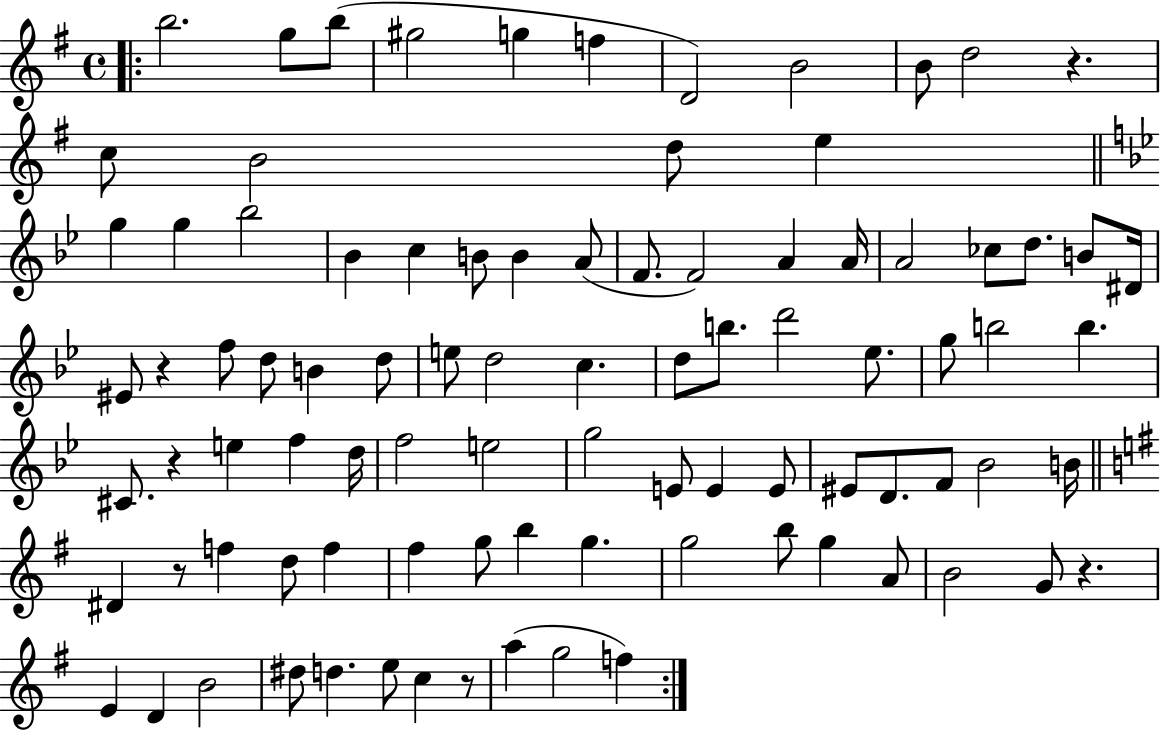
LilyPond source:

{
  \clef treble
  \time 4/4
  \defaultTimeSignature
  \key g \major
  \repeat volta 2 { \bar ".|:" b''2. g''8 b''8( | gis''2 g''4 f''4 | d'2) b'2 | b'8 d''2 r4. | \break c''8 b'2 d''8 e''4 | \bar "||" \break \key g \minor g''4 g''4 bes''2 | bes'4 c''4 b'8 b'4 a'8( | f'8. f'2) a'4 a'16 | a'2 ces''8 d''8. b'8 dis'16 | \break eis'8 r4 f''8 d''8 b'4 d''8 | e''8 d''2 c''4. | d''8 b''8. d'''2 ees''8. | g''8 b''2 b''4. | \break cis'8. r4 e''4 f''4 d''16 | f''2 e''2 | g''2 e'8 e'4 e'8 | eis'8 d'8. f'8 bes'2 b'16 | \break \bar "||" \break \key g \major dis'4 r8 f''4 d''8 f''4 | fis''4 g''8 b''4 g''4. | g''2 b''8 g''4 a'8 | b'2 g'8 r4. | \break e'4 d'4 b'2 | dis''8 d''4. e''8 c''4 r8 | a''4( g''2 f''4) | }
}